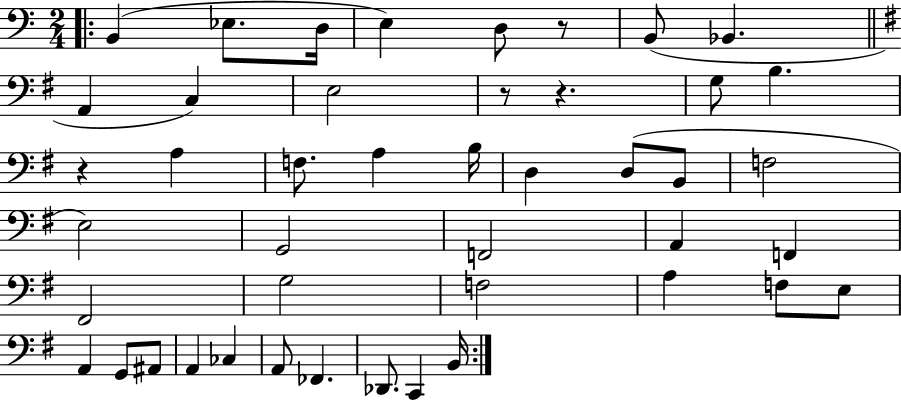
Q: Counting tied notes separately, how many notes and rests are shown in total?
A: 45